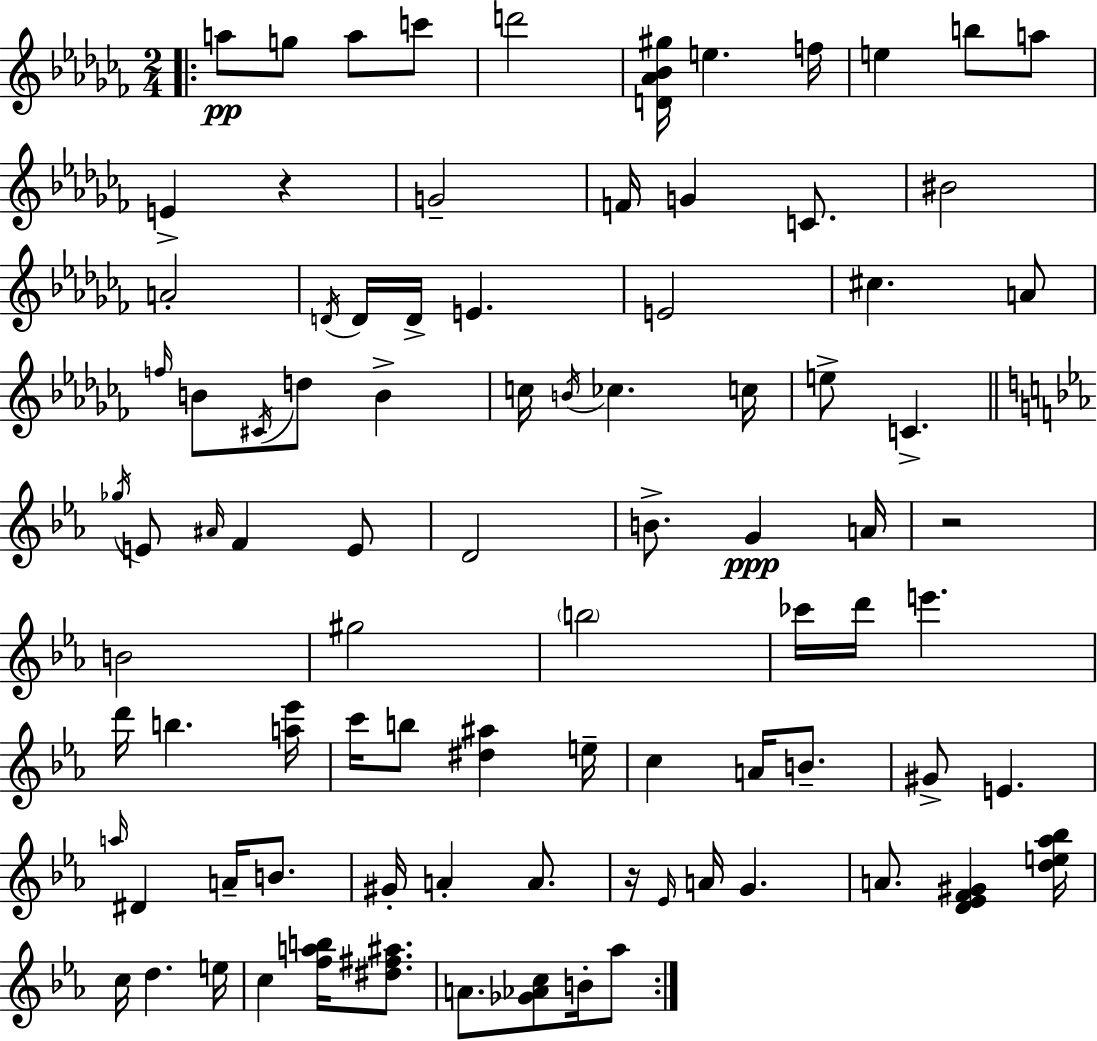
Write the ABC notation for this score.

X:1
T:
M:2/4
L:1/8
K:Abm
|: !pp!=a =g =a =c' | =d'4 | [=DAB^g]/2 =e3 =f/2 | =e2 =b =a |
!accent!=E2 z2 | !tenuto!=G4 | =F/2 =G2 =C3/2 | ^B4 |
.=A4 | {/=D/2} =D/2 !accent!=D/2 =E3 | =E4 | ^c3 =A |
{=f/2} =B {/^C/2} =d !accent!=B2 | =c/2 {/=B/2} _c3 =c/2 | !accent!=e !accent!=C3 ||
K:Cm
{/_g/2} =E {^A/2} F2 =E | D4 | !accent!=B3/2 !ppp!G2 =A/2 | z4 |
=B4 | ^g4 | =b4 | _c'/2 d'/2 =e'3 |
d'/2 =b3 [=ae']/2 | c'/2 =b [^d^a]2 !tenuto!=e/2 | c2 =A/2 !tenuto!=B3/2 | !accent!^G =E3 |
{=a/2} ^D2 !tenuto!=A/2 =B3/2 | .^G/2 .=A2 =A3/2 | z/2 {E/2} =A/2 G3 | =A3/2 [DEF^G]2 [d=e_ab]/2 |
c/2 d3 =e/2 | c2 [f=a=b]/2 [^d^f^a]3/2 | =A3/2 [_G_Ac] .=B/2 _a :|